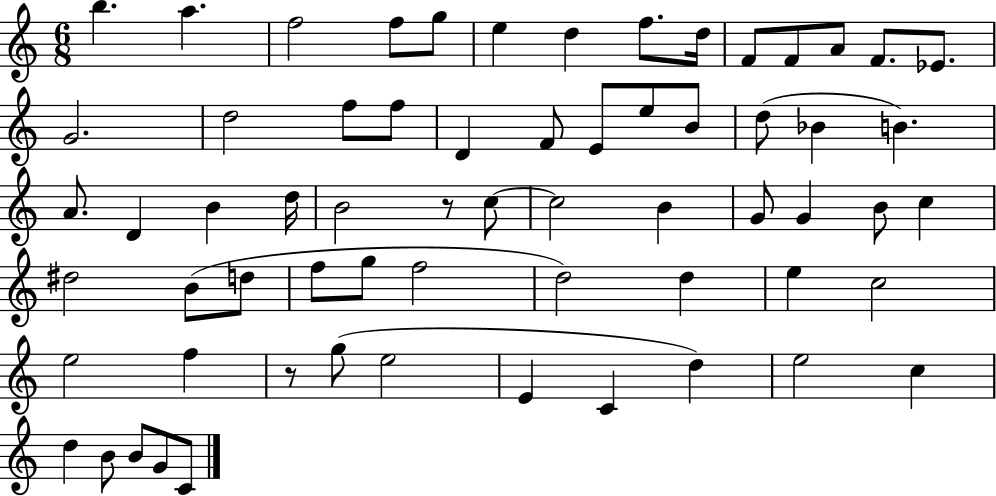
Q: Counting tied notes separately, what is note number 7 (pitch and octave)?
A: D5